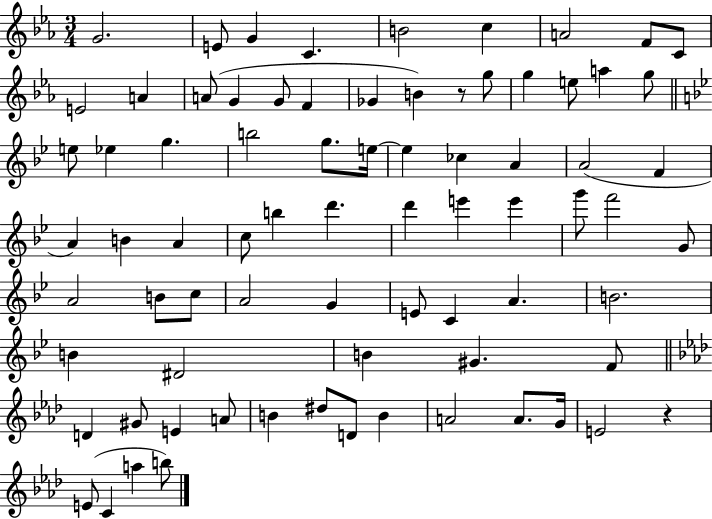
X:1
T:
M:3/4
L:1/8
K:Eb
G6 | =E G2 C3 | =B4 c2 | =A4 F C |
=E4 =A2 | (=A G2 G F2 | _G2 =B2) z =g | g2 =e =a2 g ||
K:Gm
=e _e2 g3 | =b4 g3/2 =e/2- | =e2 _c2 A2 | (A4 F2 |
A2) =B2 A2 | c =b2 d'3 | d'2 =e'2 =e'2 | g' f'4 G |
A4 =B c | A4 G2 | =E C2 A3 | =B6 |
=B2 ^D4 | =B2 ^G3 F ||
K:Ab
=D2 ^G =E2 =A | =B2 ^d =D =B2 | =A4 =A3/2 G/2 | =E4 z2 |
(=E C2 =a2 =b) |]